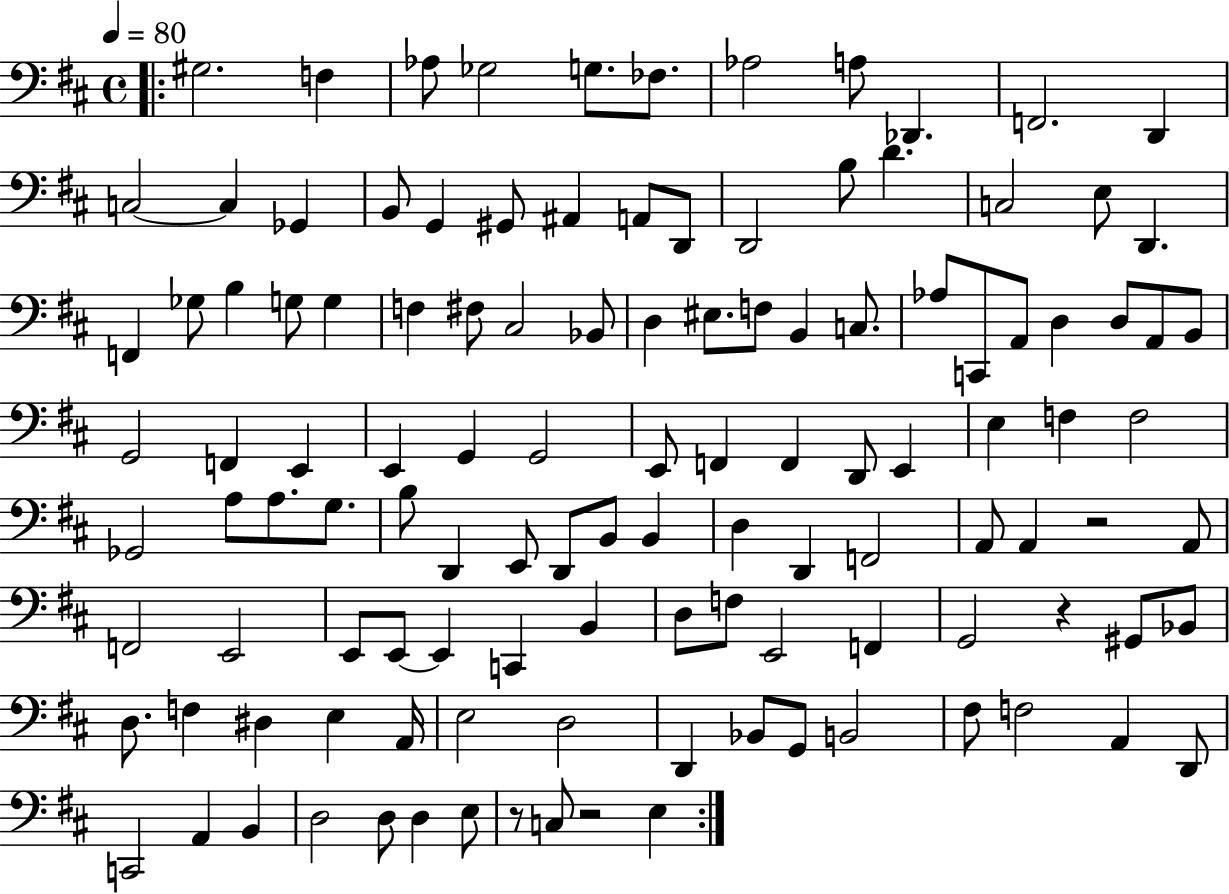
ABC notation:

X:1
T:
M:C
L:1/8
Q:1/4=80
K:D clef=bass
|: ^G,6 =F,2 | _A, _G,4 =G,3/2 _F,3/2 | _A,4 =A, _D,,3 | =F,,6 D,,2 |
=C,4- =C,2 _G,,2 | B,, G,,2 ^G,, ^A,,2 =A,, D,, | D,,4 B, D3 | =C,4 E, D,,3 |
=F,,2 _G, B,2 =G, =G,2 | =F,2 ^F, C,4 _B,, | D,2 ^E,3/2 =F, B,,2 =C,3/2 | _A, =C,, =A,, D,2 D, =A,, B,, |
G,,4 =F,,2 E,,2 | E,,2 G,,2 G,,4 | E,, =F,,2 =F,,2 D,, E,,2 | E,2 =F,2 =F,4 |
_G,,4 A, A,3/2 =G,3/2 | B, D,,2 E,, D,, B,, B,,2 | D,2 D,,2 =F,,4 | A,, A,,2 z4 A,, |
=F,,4 E,,4 | E,, E,,- E,,2 =C,,2 B,,2 | D, =F, E,,4 =F,,2 | G,,4 z2 ^G,, _B,, |
D,3/2 =F,2 ^D,2 E,2 A,,/2 | E,4 D,4 | D,,2 _B,, G,, =B,,4 | F, =F,4 A,,2 D,, |
=C,,4 A,,2 B,,2 | D,4 D, D,2 E, | z =C, z4 E,2 :|